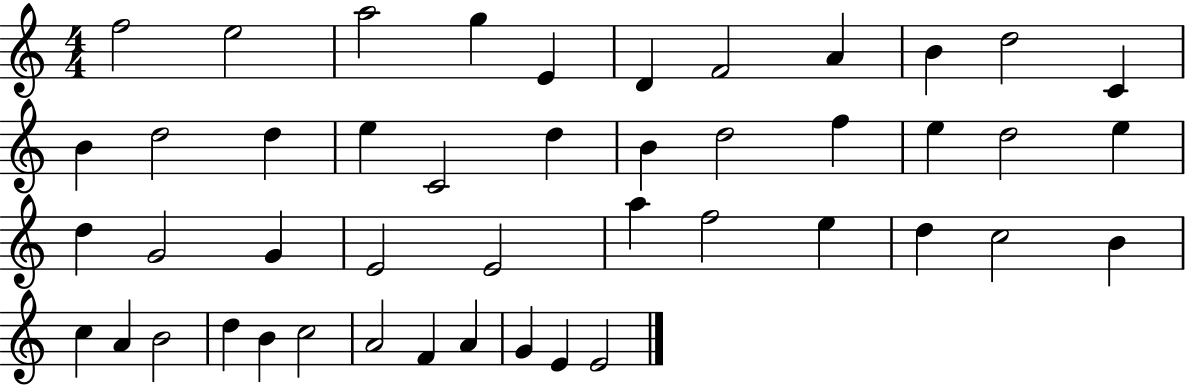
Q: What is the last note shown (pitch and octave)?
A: E4